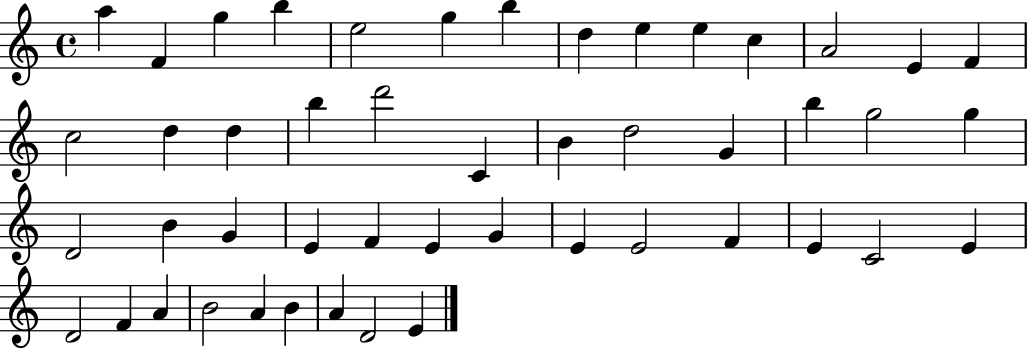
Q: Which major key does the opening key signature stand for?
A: C major